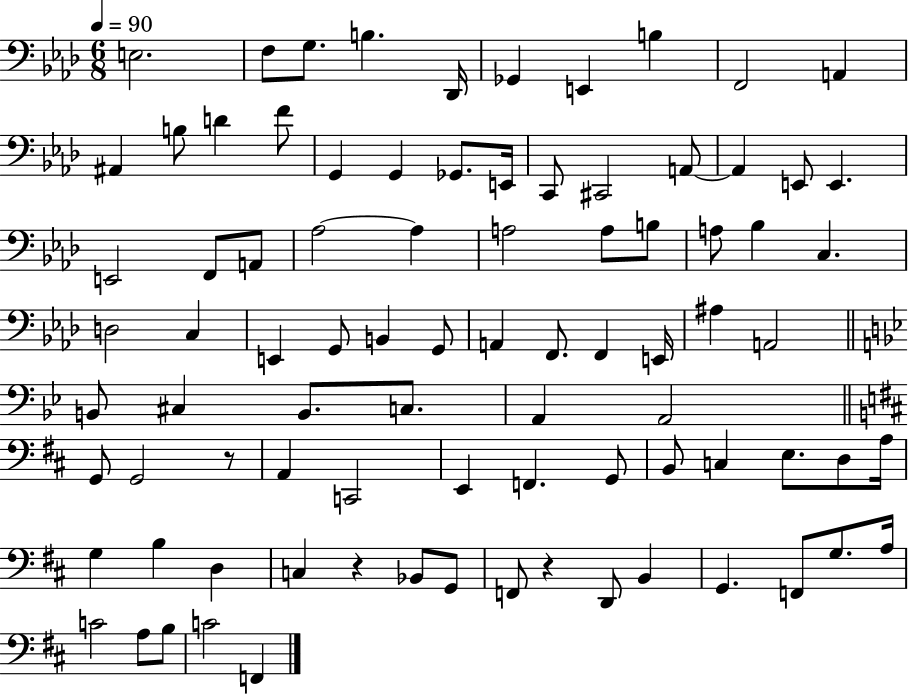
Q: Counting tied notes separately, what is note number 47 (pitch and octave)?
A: A2